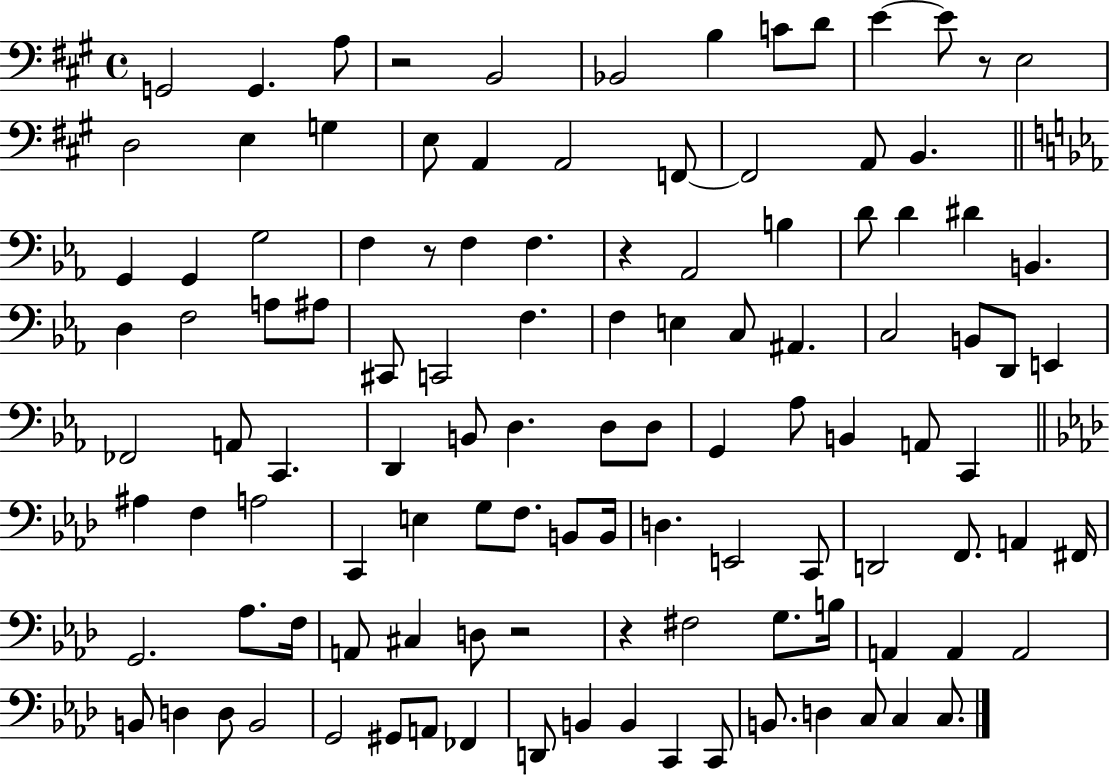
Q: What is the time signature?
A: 4/4